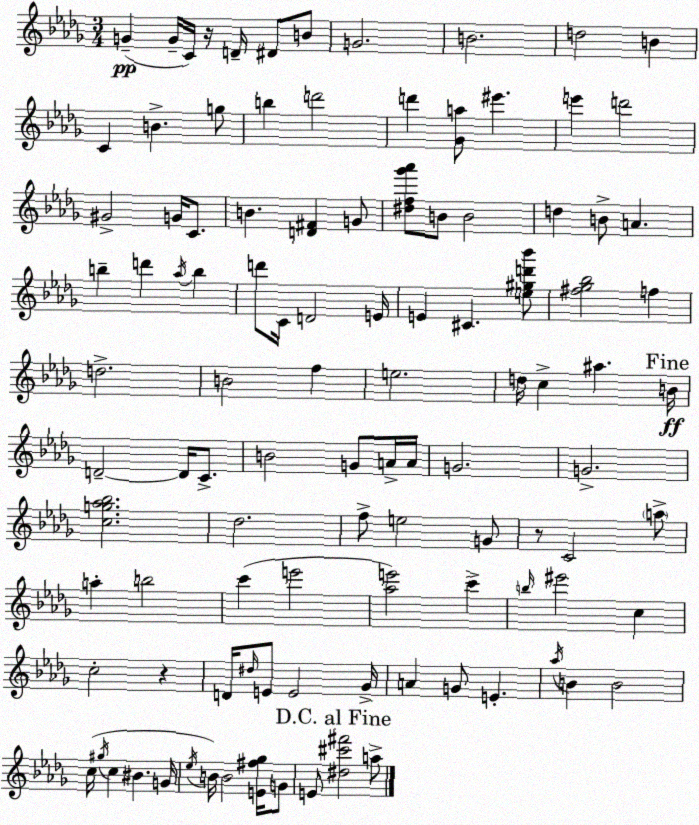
X:1
T:
M:3/4
L:1/8
K:Bbm
(!pp!!tenuto!=G2 !tenuto!=G/2 C/2) z/2 !tenuto!=D/2 ^D =B | =G6 | =B6 | =d4 =B2 |
C2 !accent!=B3 =g | =b2 =d'4 | =d'2 [G=a] ^e'3 | =e'2 =d'4 |
!accent!^G4 =G/2 C3/2 | =B3 [=D^F]2 =G | [^dfg'a'] =B =B4 | =d2 !accent!=B =A3 |
!tenuto!=b2 =d'2 {/a/2} =b2 | =d' C/2 =D4 =E/2 | =E2 ^C3 [=e^g=d'b'] | [^fgb]4 =f2 |
!accent!=d6 | =B4 f2 | =e6 | =d/2 !accent!c2 ^a3 !ff!=B/2 "^Fine"|
!tenuto!=D4- =D/2 !accent!C3/2 | =B4 =G !accent!=A/2 =A/2 | =G6 | !accent!=G6 |
[c=gab]6 | d6 | !accent!f =e4 =G | z C4 !accent!=a |
.=a2 =b4 | (c'2 =e'4 | [a=e']4) !accent!c'2 | {=b/2} ^e'4 c2 |
.c4 z2 | =D/2 {^d/2} =E =E4 !accent!G/2 | =A2 =G .=E3 | {/a/2} =B2 =B4 |
(c/2 {/^g/2} c2 ^B3 =G/2 | {/e/2} =B/2) =B4 [=E^fg]/2 =G | =E [^d^c'^f']4 !accent!=a "^D.C. al Fine"|]